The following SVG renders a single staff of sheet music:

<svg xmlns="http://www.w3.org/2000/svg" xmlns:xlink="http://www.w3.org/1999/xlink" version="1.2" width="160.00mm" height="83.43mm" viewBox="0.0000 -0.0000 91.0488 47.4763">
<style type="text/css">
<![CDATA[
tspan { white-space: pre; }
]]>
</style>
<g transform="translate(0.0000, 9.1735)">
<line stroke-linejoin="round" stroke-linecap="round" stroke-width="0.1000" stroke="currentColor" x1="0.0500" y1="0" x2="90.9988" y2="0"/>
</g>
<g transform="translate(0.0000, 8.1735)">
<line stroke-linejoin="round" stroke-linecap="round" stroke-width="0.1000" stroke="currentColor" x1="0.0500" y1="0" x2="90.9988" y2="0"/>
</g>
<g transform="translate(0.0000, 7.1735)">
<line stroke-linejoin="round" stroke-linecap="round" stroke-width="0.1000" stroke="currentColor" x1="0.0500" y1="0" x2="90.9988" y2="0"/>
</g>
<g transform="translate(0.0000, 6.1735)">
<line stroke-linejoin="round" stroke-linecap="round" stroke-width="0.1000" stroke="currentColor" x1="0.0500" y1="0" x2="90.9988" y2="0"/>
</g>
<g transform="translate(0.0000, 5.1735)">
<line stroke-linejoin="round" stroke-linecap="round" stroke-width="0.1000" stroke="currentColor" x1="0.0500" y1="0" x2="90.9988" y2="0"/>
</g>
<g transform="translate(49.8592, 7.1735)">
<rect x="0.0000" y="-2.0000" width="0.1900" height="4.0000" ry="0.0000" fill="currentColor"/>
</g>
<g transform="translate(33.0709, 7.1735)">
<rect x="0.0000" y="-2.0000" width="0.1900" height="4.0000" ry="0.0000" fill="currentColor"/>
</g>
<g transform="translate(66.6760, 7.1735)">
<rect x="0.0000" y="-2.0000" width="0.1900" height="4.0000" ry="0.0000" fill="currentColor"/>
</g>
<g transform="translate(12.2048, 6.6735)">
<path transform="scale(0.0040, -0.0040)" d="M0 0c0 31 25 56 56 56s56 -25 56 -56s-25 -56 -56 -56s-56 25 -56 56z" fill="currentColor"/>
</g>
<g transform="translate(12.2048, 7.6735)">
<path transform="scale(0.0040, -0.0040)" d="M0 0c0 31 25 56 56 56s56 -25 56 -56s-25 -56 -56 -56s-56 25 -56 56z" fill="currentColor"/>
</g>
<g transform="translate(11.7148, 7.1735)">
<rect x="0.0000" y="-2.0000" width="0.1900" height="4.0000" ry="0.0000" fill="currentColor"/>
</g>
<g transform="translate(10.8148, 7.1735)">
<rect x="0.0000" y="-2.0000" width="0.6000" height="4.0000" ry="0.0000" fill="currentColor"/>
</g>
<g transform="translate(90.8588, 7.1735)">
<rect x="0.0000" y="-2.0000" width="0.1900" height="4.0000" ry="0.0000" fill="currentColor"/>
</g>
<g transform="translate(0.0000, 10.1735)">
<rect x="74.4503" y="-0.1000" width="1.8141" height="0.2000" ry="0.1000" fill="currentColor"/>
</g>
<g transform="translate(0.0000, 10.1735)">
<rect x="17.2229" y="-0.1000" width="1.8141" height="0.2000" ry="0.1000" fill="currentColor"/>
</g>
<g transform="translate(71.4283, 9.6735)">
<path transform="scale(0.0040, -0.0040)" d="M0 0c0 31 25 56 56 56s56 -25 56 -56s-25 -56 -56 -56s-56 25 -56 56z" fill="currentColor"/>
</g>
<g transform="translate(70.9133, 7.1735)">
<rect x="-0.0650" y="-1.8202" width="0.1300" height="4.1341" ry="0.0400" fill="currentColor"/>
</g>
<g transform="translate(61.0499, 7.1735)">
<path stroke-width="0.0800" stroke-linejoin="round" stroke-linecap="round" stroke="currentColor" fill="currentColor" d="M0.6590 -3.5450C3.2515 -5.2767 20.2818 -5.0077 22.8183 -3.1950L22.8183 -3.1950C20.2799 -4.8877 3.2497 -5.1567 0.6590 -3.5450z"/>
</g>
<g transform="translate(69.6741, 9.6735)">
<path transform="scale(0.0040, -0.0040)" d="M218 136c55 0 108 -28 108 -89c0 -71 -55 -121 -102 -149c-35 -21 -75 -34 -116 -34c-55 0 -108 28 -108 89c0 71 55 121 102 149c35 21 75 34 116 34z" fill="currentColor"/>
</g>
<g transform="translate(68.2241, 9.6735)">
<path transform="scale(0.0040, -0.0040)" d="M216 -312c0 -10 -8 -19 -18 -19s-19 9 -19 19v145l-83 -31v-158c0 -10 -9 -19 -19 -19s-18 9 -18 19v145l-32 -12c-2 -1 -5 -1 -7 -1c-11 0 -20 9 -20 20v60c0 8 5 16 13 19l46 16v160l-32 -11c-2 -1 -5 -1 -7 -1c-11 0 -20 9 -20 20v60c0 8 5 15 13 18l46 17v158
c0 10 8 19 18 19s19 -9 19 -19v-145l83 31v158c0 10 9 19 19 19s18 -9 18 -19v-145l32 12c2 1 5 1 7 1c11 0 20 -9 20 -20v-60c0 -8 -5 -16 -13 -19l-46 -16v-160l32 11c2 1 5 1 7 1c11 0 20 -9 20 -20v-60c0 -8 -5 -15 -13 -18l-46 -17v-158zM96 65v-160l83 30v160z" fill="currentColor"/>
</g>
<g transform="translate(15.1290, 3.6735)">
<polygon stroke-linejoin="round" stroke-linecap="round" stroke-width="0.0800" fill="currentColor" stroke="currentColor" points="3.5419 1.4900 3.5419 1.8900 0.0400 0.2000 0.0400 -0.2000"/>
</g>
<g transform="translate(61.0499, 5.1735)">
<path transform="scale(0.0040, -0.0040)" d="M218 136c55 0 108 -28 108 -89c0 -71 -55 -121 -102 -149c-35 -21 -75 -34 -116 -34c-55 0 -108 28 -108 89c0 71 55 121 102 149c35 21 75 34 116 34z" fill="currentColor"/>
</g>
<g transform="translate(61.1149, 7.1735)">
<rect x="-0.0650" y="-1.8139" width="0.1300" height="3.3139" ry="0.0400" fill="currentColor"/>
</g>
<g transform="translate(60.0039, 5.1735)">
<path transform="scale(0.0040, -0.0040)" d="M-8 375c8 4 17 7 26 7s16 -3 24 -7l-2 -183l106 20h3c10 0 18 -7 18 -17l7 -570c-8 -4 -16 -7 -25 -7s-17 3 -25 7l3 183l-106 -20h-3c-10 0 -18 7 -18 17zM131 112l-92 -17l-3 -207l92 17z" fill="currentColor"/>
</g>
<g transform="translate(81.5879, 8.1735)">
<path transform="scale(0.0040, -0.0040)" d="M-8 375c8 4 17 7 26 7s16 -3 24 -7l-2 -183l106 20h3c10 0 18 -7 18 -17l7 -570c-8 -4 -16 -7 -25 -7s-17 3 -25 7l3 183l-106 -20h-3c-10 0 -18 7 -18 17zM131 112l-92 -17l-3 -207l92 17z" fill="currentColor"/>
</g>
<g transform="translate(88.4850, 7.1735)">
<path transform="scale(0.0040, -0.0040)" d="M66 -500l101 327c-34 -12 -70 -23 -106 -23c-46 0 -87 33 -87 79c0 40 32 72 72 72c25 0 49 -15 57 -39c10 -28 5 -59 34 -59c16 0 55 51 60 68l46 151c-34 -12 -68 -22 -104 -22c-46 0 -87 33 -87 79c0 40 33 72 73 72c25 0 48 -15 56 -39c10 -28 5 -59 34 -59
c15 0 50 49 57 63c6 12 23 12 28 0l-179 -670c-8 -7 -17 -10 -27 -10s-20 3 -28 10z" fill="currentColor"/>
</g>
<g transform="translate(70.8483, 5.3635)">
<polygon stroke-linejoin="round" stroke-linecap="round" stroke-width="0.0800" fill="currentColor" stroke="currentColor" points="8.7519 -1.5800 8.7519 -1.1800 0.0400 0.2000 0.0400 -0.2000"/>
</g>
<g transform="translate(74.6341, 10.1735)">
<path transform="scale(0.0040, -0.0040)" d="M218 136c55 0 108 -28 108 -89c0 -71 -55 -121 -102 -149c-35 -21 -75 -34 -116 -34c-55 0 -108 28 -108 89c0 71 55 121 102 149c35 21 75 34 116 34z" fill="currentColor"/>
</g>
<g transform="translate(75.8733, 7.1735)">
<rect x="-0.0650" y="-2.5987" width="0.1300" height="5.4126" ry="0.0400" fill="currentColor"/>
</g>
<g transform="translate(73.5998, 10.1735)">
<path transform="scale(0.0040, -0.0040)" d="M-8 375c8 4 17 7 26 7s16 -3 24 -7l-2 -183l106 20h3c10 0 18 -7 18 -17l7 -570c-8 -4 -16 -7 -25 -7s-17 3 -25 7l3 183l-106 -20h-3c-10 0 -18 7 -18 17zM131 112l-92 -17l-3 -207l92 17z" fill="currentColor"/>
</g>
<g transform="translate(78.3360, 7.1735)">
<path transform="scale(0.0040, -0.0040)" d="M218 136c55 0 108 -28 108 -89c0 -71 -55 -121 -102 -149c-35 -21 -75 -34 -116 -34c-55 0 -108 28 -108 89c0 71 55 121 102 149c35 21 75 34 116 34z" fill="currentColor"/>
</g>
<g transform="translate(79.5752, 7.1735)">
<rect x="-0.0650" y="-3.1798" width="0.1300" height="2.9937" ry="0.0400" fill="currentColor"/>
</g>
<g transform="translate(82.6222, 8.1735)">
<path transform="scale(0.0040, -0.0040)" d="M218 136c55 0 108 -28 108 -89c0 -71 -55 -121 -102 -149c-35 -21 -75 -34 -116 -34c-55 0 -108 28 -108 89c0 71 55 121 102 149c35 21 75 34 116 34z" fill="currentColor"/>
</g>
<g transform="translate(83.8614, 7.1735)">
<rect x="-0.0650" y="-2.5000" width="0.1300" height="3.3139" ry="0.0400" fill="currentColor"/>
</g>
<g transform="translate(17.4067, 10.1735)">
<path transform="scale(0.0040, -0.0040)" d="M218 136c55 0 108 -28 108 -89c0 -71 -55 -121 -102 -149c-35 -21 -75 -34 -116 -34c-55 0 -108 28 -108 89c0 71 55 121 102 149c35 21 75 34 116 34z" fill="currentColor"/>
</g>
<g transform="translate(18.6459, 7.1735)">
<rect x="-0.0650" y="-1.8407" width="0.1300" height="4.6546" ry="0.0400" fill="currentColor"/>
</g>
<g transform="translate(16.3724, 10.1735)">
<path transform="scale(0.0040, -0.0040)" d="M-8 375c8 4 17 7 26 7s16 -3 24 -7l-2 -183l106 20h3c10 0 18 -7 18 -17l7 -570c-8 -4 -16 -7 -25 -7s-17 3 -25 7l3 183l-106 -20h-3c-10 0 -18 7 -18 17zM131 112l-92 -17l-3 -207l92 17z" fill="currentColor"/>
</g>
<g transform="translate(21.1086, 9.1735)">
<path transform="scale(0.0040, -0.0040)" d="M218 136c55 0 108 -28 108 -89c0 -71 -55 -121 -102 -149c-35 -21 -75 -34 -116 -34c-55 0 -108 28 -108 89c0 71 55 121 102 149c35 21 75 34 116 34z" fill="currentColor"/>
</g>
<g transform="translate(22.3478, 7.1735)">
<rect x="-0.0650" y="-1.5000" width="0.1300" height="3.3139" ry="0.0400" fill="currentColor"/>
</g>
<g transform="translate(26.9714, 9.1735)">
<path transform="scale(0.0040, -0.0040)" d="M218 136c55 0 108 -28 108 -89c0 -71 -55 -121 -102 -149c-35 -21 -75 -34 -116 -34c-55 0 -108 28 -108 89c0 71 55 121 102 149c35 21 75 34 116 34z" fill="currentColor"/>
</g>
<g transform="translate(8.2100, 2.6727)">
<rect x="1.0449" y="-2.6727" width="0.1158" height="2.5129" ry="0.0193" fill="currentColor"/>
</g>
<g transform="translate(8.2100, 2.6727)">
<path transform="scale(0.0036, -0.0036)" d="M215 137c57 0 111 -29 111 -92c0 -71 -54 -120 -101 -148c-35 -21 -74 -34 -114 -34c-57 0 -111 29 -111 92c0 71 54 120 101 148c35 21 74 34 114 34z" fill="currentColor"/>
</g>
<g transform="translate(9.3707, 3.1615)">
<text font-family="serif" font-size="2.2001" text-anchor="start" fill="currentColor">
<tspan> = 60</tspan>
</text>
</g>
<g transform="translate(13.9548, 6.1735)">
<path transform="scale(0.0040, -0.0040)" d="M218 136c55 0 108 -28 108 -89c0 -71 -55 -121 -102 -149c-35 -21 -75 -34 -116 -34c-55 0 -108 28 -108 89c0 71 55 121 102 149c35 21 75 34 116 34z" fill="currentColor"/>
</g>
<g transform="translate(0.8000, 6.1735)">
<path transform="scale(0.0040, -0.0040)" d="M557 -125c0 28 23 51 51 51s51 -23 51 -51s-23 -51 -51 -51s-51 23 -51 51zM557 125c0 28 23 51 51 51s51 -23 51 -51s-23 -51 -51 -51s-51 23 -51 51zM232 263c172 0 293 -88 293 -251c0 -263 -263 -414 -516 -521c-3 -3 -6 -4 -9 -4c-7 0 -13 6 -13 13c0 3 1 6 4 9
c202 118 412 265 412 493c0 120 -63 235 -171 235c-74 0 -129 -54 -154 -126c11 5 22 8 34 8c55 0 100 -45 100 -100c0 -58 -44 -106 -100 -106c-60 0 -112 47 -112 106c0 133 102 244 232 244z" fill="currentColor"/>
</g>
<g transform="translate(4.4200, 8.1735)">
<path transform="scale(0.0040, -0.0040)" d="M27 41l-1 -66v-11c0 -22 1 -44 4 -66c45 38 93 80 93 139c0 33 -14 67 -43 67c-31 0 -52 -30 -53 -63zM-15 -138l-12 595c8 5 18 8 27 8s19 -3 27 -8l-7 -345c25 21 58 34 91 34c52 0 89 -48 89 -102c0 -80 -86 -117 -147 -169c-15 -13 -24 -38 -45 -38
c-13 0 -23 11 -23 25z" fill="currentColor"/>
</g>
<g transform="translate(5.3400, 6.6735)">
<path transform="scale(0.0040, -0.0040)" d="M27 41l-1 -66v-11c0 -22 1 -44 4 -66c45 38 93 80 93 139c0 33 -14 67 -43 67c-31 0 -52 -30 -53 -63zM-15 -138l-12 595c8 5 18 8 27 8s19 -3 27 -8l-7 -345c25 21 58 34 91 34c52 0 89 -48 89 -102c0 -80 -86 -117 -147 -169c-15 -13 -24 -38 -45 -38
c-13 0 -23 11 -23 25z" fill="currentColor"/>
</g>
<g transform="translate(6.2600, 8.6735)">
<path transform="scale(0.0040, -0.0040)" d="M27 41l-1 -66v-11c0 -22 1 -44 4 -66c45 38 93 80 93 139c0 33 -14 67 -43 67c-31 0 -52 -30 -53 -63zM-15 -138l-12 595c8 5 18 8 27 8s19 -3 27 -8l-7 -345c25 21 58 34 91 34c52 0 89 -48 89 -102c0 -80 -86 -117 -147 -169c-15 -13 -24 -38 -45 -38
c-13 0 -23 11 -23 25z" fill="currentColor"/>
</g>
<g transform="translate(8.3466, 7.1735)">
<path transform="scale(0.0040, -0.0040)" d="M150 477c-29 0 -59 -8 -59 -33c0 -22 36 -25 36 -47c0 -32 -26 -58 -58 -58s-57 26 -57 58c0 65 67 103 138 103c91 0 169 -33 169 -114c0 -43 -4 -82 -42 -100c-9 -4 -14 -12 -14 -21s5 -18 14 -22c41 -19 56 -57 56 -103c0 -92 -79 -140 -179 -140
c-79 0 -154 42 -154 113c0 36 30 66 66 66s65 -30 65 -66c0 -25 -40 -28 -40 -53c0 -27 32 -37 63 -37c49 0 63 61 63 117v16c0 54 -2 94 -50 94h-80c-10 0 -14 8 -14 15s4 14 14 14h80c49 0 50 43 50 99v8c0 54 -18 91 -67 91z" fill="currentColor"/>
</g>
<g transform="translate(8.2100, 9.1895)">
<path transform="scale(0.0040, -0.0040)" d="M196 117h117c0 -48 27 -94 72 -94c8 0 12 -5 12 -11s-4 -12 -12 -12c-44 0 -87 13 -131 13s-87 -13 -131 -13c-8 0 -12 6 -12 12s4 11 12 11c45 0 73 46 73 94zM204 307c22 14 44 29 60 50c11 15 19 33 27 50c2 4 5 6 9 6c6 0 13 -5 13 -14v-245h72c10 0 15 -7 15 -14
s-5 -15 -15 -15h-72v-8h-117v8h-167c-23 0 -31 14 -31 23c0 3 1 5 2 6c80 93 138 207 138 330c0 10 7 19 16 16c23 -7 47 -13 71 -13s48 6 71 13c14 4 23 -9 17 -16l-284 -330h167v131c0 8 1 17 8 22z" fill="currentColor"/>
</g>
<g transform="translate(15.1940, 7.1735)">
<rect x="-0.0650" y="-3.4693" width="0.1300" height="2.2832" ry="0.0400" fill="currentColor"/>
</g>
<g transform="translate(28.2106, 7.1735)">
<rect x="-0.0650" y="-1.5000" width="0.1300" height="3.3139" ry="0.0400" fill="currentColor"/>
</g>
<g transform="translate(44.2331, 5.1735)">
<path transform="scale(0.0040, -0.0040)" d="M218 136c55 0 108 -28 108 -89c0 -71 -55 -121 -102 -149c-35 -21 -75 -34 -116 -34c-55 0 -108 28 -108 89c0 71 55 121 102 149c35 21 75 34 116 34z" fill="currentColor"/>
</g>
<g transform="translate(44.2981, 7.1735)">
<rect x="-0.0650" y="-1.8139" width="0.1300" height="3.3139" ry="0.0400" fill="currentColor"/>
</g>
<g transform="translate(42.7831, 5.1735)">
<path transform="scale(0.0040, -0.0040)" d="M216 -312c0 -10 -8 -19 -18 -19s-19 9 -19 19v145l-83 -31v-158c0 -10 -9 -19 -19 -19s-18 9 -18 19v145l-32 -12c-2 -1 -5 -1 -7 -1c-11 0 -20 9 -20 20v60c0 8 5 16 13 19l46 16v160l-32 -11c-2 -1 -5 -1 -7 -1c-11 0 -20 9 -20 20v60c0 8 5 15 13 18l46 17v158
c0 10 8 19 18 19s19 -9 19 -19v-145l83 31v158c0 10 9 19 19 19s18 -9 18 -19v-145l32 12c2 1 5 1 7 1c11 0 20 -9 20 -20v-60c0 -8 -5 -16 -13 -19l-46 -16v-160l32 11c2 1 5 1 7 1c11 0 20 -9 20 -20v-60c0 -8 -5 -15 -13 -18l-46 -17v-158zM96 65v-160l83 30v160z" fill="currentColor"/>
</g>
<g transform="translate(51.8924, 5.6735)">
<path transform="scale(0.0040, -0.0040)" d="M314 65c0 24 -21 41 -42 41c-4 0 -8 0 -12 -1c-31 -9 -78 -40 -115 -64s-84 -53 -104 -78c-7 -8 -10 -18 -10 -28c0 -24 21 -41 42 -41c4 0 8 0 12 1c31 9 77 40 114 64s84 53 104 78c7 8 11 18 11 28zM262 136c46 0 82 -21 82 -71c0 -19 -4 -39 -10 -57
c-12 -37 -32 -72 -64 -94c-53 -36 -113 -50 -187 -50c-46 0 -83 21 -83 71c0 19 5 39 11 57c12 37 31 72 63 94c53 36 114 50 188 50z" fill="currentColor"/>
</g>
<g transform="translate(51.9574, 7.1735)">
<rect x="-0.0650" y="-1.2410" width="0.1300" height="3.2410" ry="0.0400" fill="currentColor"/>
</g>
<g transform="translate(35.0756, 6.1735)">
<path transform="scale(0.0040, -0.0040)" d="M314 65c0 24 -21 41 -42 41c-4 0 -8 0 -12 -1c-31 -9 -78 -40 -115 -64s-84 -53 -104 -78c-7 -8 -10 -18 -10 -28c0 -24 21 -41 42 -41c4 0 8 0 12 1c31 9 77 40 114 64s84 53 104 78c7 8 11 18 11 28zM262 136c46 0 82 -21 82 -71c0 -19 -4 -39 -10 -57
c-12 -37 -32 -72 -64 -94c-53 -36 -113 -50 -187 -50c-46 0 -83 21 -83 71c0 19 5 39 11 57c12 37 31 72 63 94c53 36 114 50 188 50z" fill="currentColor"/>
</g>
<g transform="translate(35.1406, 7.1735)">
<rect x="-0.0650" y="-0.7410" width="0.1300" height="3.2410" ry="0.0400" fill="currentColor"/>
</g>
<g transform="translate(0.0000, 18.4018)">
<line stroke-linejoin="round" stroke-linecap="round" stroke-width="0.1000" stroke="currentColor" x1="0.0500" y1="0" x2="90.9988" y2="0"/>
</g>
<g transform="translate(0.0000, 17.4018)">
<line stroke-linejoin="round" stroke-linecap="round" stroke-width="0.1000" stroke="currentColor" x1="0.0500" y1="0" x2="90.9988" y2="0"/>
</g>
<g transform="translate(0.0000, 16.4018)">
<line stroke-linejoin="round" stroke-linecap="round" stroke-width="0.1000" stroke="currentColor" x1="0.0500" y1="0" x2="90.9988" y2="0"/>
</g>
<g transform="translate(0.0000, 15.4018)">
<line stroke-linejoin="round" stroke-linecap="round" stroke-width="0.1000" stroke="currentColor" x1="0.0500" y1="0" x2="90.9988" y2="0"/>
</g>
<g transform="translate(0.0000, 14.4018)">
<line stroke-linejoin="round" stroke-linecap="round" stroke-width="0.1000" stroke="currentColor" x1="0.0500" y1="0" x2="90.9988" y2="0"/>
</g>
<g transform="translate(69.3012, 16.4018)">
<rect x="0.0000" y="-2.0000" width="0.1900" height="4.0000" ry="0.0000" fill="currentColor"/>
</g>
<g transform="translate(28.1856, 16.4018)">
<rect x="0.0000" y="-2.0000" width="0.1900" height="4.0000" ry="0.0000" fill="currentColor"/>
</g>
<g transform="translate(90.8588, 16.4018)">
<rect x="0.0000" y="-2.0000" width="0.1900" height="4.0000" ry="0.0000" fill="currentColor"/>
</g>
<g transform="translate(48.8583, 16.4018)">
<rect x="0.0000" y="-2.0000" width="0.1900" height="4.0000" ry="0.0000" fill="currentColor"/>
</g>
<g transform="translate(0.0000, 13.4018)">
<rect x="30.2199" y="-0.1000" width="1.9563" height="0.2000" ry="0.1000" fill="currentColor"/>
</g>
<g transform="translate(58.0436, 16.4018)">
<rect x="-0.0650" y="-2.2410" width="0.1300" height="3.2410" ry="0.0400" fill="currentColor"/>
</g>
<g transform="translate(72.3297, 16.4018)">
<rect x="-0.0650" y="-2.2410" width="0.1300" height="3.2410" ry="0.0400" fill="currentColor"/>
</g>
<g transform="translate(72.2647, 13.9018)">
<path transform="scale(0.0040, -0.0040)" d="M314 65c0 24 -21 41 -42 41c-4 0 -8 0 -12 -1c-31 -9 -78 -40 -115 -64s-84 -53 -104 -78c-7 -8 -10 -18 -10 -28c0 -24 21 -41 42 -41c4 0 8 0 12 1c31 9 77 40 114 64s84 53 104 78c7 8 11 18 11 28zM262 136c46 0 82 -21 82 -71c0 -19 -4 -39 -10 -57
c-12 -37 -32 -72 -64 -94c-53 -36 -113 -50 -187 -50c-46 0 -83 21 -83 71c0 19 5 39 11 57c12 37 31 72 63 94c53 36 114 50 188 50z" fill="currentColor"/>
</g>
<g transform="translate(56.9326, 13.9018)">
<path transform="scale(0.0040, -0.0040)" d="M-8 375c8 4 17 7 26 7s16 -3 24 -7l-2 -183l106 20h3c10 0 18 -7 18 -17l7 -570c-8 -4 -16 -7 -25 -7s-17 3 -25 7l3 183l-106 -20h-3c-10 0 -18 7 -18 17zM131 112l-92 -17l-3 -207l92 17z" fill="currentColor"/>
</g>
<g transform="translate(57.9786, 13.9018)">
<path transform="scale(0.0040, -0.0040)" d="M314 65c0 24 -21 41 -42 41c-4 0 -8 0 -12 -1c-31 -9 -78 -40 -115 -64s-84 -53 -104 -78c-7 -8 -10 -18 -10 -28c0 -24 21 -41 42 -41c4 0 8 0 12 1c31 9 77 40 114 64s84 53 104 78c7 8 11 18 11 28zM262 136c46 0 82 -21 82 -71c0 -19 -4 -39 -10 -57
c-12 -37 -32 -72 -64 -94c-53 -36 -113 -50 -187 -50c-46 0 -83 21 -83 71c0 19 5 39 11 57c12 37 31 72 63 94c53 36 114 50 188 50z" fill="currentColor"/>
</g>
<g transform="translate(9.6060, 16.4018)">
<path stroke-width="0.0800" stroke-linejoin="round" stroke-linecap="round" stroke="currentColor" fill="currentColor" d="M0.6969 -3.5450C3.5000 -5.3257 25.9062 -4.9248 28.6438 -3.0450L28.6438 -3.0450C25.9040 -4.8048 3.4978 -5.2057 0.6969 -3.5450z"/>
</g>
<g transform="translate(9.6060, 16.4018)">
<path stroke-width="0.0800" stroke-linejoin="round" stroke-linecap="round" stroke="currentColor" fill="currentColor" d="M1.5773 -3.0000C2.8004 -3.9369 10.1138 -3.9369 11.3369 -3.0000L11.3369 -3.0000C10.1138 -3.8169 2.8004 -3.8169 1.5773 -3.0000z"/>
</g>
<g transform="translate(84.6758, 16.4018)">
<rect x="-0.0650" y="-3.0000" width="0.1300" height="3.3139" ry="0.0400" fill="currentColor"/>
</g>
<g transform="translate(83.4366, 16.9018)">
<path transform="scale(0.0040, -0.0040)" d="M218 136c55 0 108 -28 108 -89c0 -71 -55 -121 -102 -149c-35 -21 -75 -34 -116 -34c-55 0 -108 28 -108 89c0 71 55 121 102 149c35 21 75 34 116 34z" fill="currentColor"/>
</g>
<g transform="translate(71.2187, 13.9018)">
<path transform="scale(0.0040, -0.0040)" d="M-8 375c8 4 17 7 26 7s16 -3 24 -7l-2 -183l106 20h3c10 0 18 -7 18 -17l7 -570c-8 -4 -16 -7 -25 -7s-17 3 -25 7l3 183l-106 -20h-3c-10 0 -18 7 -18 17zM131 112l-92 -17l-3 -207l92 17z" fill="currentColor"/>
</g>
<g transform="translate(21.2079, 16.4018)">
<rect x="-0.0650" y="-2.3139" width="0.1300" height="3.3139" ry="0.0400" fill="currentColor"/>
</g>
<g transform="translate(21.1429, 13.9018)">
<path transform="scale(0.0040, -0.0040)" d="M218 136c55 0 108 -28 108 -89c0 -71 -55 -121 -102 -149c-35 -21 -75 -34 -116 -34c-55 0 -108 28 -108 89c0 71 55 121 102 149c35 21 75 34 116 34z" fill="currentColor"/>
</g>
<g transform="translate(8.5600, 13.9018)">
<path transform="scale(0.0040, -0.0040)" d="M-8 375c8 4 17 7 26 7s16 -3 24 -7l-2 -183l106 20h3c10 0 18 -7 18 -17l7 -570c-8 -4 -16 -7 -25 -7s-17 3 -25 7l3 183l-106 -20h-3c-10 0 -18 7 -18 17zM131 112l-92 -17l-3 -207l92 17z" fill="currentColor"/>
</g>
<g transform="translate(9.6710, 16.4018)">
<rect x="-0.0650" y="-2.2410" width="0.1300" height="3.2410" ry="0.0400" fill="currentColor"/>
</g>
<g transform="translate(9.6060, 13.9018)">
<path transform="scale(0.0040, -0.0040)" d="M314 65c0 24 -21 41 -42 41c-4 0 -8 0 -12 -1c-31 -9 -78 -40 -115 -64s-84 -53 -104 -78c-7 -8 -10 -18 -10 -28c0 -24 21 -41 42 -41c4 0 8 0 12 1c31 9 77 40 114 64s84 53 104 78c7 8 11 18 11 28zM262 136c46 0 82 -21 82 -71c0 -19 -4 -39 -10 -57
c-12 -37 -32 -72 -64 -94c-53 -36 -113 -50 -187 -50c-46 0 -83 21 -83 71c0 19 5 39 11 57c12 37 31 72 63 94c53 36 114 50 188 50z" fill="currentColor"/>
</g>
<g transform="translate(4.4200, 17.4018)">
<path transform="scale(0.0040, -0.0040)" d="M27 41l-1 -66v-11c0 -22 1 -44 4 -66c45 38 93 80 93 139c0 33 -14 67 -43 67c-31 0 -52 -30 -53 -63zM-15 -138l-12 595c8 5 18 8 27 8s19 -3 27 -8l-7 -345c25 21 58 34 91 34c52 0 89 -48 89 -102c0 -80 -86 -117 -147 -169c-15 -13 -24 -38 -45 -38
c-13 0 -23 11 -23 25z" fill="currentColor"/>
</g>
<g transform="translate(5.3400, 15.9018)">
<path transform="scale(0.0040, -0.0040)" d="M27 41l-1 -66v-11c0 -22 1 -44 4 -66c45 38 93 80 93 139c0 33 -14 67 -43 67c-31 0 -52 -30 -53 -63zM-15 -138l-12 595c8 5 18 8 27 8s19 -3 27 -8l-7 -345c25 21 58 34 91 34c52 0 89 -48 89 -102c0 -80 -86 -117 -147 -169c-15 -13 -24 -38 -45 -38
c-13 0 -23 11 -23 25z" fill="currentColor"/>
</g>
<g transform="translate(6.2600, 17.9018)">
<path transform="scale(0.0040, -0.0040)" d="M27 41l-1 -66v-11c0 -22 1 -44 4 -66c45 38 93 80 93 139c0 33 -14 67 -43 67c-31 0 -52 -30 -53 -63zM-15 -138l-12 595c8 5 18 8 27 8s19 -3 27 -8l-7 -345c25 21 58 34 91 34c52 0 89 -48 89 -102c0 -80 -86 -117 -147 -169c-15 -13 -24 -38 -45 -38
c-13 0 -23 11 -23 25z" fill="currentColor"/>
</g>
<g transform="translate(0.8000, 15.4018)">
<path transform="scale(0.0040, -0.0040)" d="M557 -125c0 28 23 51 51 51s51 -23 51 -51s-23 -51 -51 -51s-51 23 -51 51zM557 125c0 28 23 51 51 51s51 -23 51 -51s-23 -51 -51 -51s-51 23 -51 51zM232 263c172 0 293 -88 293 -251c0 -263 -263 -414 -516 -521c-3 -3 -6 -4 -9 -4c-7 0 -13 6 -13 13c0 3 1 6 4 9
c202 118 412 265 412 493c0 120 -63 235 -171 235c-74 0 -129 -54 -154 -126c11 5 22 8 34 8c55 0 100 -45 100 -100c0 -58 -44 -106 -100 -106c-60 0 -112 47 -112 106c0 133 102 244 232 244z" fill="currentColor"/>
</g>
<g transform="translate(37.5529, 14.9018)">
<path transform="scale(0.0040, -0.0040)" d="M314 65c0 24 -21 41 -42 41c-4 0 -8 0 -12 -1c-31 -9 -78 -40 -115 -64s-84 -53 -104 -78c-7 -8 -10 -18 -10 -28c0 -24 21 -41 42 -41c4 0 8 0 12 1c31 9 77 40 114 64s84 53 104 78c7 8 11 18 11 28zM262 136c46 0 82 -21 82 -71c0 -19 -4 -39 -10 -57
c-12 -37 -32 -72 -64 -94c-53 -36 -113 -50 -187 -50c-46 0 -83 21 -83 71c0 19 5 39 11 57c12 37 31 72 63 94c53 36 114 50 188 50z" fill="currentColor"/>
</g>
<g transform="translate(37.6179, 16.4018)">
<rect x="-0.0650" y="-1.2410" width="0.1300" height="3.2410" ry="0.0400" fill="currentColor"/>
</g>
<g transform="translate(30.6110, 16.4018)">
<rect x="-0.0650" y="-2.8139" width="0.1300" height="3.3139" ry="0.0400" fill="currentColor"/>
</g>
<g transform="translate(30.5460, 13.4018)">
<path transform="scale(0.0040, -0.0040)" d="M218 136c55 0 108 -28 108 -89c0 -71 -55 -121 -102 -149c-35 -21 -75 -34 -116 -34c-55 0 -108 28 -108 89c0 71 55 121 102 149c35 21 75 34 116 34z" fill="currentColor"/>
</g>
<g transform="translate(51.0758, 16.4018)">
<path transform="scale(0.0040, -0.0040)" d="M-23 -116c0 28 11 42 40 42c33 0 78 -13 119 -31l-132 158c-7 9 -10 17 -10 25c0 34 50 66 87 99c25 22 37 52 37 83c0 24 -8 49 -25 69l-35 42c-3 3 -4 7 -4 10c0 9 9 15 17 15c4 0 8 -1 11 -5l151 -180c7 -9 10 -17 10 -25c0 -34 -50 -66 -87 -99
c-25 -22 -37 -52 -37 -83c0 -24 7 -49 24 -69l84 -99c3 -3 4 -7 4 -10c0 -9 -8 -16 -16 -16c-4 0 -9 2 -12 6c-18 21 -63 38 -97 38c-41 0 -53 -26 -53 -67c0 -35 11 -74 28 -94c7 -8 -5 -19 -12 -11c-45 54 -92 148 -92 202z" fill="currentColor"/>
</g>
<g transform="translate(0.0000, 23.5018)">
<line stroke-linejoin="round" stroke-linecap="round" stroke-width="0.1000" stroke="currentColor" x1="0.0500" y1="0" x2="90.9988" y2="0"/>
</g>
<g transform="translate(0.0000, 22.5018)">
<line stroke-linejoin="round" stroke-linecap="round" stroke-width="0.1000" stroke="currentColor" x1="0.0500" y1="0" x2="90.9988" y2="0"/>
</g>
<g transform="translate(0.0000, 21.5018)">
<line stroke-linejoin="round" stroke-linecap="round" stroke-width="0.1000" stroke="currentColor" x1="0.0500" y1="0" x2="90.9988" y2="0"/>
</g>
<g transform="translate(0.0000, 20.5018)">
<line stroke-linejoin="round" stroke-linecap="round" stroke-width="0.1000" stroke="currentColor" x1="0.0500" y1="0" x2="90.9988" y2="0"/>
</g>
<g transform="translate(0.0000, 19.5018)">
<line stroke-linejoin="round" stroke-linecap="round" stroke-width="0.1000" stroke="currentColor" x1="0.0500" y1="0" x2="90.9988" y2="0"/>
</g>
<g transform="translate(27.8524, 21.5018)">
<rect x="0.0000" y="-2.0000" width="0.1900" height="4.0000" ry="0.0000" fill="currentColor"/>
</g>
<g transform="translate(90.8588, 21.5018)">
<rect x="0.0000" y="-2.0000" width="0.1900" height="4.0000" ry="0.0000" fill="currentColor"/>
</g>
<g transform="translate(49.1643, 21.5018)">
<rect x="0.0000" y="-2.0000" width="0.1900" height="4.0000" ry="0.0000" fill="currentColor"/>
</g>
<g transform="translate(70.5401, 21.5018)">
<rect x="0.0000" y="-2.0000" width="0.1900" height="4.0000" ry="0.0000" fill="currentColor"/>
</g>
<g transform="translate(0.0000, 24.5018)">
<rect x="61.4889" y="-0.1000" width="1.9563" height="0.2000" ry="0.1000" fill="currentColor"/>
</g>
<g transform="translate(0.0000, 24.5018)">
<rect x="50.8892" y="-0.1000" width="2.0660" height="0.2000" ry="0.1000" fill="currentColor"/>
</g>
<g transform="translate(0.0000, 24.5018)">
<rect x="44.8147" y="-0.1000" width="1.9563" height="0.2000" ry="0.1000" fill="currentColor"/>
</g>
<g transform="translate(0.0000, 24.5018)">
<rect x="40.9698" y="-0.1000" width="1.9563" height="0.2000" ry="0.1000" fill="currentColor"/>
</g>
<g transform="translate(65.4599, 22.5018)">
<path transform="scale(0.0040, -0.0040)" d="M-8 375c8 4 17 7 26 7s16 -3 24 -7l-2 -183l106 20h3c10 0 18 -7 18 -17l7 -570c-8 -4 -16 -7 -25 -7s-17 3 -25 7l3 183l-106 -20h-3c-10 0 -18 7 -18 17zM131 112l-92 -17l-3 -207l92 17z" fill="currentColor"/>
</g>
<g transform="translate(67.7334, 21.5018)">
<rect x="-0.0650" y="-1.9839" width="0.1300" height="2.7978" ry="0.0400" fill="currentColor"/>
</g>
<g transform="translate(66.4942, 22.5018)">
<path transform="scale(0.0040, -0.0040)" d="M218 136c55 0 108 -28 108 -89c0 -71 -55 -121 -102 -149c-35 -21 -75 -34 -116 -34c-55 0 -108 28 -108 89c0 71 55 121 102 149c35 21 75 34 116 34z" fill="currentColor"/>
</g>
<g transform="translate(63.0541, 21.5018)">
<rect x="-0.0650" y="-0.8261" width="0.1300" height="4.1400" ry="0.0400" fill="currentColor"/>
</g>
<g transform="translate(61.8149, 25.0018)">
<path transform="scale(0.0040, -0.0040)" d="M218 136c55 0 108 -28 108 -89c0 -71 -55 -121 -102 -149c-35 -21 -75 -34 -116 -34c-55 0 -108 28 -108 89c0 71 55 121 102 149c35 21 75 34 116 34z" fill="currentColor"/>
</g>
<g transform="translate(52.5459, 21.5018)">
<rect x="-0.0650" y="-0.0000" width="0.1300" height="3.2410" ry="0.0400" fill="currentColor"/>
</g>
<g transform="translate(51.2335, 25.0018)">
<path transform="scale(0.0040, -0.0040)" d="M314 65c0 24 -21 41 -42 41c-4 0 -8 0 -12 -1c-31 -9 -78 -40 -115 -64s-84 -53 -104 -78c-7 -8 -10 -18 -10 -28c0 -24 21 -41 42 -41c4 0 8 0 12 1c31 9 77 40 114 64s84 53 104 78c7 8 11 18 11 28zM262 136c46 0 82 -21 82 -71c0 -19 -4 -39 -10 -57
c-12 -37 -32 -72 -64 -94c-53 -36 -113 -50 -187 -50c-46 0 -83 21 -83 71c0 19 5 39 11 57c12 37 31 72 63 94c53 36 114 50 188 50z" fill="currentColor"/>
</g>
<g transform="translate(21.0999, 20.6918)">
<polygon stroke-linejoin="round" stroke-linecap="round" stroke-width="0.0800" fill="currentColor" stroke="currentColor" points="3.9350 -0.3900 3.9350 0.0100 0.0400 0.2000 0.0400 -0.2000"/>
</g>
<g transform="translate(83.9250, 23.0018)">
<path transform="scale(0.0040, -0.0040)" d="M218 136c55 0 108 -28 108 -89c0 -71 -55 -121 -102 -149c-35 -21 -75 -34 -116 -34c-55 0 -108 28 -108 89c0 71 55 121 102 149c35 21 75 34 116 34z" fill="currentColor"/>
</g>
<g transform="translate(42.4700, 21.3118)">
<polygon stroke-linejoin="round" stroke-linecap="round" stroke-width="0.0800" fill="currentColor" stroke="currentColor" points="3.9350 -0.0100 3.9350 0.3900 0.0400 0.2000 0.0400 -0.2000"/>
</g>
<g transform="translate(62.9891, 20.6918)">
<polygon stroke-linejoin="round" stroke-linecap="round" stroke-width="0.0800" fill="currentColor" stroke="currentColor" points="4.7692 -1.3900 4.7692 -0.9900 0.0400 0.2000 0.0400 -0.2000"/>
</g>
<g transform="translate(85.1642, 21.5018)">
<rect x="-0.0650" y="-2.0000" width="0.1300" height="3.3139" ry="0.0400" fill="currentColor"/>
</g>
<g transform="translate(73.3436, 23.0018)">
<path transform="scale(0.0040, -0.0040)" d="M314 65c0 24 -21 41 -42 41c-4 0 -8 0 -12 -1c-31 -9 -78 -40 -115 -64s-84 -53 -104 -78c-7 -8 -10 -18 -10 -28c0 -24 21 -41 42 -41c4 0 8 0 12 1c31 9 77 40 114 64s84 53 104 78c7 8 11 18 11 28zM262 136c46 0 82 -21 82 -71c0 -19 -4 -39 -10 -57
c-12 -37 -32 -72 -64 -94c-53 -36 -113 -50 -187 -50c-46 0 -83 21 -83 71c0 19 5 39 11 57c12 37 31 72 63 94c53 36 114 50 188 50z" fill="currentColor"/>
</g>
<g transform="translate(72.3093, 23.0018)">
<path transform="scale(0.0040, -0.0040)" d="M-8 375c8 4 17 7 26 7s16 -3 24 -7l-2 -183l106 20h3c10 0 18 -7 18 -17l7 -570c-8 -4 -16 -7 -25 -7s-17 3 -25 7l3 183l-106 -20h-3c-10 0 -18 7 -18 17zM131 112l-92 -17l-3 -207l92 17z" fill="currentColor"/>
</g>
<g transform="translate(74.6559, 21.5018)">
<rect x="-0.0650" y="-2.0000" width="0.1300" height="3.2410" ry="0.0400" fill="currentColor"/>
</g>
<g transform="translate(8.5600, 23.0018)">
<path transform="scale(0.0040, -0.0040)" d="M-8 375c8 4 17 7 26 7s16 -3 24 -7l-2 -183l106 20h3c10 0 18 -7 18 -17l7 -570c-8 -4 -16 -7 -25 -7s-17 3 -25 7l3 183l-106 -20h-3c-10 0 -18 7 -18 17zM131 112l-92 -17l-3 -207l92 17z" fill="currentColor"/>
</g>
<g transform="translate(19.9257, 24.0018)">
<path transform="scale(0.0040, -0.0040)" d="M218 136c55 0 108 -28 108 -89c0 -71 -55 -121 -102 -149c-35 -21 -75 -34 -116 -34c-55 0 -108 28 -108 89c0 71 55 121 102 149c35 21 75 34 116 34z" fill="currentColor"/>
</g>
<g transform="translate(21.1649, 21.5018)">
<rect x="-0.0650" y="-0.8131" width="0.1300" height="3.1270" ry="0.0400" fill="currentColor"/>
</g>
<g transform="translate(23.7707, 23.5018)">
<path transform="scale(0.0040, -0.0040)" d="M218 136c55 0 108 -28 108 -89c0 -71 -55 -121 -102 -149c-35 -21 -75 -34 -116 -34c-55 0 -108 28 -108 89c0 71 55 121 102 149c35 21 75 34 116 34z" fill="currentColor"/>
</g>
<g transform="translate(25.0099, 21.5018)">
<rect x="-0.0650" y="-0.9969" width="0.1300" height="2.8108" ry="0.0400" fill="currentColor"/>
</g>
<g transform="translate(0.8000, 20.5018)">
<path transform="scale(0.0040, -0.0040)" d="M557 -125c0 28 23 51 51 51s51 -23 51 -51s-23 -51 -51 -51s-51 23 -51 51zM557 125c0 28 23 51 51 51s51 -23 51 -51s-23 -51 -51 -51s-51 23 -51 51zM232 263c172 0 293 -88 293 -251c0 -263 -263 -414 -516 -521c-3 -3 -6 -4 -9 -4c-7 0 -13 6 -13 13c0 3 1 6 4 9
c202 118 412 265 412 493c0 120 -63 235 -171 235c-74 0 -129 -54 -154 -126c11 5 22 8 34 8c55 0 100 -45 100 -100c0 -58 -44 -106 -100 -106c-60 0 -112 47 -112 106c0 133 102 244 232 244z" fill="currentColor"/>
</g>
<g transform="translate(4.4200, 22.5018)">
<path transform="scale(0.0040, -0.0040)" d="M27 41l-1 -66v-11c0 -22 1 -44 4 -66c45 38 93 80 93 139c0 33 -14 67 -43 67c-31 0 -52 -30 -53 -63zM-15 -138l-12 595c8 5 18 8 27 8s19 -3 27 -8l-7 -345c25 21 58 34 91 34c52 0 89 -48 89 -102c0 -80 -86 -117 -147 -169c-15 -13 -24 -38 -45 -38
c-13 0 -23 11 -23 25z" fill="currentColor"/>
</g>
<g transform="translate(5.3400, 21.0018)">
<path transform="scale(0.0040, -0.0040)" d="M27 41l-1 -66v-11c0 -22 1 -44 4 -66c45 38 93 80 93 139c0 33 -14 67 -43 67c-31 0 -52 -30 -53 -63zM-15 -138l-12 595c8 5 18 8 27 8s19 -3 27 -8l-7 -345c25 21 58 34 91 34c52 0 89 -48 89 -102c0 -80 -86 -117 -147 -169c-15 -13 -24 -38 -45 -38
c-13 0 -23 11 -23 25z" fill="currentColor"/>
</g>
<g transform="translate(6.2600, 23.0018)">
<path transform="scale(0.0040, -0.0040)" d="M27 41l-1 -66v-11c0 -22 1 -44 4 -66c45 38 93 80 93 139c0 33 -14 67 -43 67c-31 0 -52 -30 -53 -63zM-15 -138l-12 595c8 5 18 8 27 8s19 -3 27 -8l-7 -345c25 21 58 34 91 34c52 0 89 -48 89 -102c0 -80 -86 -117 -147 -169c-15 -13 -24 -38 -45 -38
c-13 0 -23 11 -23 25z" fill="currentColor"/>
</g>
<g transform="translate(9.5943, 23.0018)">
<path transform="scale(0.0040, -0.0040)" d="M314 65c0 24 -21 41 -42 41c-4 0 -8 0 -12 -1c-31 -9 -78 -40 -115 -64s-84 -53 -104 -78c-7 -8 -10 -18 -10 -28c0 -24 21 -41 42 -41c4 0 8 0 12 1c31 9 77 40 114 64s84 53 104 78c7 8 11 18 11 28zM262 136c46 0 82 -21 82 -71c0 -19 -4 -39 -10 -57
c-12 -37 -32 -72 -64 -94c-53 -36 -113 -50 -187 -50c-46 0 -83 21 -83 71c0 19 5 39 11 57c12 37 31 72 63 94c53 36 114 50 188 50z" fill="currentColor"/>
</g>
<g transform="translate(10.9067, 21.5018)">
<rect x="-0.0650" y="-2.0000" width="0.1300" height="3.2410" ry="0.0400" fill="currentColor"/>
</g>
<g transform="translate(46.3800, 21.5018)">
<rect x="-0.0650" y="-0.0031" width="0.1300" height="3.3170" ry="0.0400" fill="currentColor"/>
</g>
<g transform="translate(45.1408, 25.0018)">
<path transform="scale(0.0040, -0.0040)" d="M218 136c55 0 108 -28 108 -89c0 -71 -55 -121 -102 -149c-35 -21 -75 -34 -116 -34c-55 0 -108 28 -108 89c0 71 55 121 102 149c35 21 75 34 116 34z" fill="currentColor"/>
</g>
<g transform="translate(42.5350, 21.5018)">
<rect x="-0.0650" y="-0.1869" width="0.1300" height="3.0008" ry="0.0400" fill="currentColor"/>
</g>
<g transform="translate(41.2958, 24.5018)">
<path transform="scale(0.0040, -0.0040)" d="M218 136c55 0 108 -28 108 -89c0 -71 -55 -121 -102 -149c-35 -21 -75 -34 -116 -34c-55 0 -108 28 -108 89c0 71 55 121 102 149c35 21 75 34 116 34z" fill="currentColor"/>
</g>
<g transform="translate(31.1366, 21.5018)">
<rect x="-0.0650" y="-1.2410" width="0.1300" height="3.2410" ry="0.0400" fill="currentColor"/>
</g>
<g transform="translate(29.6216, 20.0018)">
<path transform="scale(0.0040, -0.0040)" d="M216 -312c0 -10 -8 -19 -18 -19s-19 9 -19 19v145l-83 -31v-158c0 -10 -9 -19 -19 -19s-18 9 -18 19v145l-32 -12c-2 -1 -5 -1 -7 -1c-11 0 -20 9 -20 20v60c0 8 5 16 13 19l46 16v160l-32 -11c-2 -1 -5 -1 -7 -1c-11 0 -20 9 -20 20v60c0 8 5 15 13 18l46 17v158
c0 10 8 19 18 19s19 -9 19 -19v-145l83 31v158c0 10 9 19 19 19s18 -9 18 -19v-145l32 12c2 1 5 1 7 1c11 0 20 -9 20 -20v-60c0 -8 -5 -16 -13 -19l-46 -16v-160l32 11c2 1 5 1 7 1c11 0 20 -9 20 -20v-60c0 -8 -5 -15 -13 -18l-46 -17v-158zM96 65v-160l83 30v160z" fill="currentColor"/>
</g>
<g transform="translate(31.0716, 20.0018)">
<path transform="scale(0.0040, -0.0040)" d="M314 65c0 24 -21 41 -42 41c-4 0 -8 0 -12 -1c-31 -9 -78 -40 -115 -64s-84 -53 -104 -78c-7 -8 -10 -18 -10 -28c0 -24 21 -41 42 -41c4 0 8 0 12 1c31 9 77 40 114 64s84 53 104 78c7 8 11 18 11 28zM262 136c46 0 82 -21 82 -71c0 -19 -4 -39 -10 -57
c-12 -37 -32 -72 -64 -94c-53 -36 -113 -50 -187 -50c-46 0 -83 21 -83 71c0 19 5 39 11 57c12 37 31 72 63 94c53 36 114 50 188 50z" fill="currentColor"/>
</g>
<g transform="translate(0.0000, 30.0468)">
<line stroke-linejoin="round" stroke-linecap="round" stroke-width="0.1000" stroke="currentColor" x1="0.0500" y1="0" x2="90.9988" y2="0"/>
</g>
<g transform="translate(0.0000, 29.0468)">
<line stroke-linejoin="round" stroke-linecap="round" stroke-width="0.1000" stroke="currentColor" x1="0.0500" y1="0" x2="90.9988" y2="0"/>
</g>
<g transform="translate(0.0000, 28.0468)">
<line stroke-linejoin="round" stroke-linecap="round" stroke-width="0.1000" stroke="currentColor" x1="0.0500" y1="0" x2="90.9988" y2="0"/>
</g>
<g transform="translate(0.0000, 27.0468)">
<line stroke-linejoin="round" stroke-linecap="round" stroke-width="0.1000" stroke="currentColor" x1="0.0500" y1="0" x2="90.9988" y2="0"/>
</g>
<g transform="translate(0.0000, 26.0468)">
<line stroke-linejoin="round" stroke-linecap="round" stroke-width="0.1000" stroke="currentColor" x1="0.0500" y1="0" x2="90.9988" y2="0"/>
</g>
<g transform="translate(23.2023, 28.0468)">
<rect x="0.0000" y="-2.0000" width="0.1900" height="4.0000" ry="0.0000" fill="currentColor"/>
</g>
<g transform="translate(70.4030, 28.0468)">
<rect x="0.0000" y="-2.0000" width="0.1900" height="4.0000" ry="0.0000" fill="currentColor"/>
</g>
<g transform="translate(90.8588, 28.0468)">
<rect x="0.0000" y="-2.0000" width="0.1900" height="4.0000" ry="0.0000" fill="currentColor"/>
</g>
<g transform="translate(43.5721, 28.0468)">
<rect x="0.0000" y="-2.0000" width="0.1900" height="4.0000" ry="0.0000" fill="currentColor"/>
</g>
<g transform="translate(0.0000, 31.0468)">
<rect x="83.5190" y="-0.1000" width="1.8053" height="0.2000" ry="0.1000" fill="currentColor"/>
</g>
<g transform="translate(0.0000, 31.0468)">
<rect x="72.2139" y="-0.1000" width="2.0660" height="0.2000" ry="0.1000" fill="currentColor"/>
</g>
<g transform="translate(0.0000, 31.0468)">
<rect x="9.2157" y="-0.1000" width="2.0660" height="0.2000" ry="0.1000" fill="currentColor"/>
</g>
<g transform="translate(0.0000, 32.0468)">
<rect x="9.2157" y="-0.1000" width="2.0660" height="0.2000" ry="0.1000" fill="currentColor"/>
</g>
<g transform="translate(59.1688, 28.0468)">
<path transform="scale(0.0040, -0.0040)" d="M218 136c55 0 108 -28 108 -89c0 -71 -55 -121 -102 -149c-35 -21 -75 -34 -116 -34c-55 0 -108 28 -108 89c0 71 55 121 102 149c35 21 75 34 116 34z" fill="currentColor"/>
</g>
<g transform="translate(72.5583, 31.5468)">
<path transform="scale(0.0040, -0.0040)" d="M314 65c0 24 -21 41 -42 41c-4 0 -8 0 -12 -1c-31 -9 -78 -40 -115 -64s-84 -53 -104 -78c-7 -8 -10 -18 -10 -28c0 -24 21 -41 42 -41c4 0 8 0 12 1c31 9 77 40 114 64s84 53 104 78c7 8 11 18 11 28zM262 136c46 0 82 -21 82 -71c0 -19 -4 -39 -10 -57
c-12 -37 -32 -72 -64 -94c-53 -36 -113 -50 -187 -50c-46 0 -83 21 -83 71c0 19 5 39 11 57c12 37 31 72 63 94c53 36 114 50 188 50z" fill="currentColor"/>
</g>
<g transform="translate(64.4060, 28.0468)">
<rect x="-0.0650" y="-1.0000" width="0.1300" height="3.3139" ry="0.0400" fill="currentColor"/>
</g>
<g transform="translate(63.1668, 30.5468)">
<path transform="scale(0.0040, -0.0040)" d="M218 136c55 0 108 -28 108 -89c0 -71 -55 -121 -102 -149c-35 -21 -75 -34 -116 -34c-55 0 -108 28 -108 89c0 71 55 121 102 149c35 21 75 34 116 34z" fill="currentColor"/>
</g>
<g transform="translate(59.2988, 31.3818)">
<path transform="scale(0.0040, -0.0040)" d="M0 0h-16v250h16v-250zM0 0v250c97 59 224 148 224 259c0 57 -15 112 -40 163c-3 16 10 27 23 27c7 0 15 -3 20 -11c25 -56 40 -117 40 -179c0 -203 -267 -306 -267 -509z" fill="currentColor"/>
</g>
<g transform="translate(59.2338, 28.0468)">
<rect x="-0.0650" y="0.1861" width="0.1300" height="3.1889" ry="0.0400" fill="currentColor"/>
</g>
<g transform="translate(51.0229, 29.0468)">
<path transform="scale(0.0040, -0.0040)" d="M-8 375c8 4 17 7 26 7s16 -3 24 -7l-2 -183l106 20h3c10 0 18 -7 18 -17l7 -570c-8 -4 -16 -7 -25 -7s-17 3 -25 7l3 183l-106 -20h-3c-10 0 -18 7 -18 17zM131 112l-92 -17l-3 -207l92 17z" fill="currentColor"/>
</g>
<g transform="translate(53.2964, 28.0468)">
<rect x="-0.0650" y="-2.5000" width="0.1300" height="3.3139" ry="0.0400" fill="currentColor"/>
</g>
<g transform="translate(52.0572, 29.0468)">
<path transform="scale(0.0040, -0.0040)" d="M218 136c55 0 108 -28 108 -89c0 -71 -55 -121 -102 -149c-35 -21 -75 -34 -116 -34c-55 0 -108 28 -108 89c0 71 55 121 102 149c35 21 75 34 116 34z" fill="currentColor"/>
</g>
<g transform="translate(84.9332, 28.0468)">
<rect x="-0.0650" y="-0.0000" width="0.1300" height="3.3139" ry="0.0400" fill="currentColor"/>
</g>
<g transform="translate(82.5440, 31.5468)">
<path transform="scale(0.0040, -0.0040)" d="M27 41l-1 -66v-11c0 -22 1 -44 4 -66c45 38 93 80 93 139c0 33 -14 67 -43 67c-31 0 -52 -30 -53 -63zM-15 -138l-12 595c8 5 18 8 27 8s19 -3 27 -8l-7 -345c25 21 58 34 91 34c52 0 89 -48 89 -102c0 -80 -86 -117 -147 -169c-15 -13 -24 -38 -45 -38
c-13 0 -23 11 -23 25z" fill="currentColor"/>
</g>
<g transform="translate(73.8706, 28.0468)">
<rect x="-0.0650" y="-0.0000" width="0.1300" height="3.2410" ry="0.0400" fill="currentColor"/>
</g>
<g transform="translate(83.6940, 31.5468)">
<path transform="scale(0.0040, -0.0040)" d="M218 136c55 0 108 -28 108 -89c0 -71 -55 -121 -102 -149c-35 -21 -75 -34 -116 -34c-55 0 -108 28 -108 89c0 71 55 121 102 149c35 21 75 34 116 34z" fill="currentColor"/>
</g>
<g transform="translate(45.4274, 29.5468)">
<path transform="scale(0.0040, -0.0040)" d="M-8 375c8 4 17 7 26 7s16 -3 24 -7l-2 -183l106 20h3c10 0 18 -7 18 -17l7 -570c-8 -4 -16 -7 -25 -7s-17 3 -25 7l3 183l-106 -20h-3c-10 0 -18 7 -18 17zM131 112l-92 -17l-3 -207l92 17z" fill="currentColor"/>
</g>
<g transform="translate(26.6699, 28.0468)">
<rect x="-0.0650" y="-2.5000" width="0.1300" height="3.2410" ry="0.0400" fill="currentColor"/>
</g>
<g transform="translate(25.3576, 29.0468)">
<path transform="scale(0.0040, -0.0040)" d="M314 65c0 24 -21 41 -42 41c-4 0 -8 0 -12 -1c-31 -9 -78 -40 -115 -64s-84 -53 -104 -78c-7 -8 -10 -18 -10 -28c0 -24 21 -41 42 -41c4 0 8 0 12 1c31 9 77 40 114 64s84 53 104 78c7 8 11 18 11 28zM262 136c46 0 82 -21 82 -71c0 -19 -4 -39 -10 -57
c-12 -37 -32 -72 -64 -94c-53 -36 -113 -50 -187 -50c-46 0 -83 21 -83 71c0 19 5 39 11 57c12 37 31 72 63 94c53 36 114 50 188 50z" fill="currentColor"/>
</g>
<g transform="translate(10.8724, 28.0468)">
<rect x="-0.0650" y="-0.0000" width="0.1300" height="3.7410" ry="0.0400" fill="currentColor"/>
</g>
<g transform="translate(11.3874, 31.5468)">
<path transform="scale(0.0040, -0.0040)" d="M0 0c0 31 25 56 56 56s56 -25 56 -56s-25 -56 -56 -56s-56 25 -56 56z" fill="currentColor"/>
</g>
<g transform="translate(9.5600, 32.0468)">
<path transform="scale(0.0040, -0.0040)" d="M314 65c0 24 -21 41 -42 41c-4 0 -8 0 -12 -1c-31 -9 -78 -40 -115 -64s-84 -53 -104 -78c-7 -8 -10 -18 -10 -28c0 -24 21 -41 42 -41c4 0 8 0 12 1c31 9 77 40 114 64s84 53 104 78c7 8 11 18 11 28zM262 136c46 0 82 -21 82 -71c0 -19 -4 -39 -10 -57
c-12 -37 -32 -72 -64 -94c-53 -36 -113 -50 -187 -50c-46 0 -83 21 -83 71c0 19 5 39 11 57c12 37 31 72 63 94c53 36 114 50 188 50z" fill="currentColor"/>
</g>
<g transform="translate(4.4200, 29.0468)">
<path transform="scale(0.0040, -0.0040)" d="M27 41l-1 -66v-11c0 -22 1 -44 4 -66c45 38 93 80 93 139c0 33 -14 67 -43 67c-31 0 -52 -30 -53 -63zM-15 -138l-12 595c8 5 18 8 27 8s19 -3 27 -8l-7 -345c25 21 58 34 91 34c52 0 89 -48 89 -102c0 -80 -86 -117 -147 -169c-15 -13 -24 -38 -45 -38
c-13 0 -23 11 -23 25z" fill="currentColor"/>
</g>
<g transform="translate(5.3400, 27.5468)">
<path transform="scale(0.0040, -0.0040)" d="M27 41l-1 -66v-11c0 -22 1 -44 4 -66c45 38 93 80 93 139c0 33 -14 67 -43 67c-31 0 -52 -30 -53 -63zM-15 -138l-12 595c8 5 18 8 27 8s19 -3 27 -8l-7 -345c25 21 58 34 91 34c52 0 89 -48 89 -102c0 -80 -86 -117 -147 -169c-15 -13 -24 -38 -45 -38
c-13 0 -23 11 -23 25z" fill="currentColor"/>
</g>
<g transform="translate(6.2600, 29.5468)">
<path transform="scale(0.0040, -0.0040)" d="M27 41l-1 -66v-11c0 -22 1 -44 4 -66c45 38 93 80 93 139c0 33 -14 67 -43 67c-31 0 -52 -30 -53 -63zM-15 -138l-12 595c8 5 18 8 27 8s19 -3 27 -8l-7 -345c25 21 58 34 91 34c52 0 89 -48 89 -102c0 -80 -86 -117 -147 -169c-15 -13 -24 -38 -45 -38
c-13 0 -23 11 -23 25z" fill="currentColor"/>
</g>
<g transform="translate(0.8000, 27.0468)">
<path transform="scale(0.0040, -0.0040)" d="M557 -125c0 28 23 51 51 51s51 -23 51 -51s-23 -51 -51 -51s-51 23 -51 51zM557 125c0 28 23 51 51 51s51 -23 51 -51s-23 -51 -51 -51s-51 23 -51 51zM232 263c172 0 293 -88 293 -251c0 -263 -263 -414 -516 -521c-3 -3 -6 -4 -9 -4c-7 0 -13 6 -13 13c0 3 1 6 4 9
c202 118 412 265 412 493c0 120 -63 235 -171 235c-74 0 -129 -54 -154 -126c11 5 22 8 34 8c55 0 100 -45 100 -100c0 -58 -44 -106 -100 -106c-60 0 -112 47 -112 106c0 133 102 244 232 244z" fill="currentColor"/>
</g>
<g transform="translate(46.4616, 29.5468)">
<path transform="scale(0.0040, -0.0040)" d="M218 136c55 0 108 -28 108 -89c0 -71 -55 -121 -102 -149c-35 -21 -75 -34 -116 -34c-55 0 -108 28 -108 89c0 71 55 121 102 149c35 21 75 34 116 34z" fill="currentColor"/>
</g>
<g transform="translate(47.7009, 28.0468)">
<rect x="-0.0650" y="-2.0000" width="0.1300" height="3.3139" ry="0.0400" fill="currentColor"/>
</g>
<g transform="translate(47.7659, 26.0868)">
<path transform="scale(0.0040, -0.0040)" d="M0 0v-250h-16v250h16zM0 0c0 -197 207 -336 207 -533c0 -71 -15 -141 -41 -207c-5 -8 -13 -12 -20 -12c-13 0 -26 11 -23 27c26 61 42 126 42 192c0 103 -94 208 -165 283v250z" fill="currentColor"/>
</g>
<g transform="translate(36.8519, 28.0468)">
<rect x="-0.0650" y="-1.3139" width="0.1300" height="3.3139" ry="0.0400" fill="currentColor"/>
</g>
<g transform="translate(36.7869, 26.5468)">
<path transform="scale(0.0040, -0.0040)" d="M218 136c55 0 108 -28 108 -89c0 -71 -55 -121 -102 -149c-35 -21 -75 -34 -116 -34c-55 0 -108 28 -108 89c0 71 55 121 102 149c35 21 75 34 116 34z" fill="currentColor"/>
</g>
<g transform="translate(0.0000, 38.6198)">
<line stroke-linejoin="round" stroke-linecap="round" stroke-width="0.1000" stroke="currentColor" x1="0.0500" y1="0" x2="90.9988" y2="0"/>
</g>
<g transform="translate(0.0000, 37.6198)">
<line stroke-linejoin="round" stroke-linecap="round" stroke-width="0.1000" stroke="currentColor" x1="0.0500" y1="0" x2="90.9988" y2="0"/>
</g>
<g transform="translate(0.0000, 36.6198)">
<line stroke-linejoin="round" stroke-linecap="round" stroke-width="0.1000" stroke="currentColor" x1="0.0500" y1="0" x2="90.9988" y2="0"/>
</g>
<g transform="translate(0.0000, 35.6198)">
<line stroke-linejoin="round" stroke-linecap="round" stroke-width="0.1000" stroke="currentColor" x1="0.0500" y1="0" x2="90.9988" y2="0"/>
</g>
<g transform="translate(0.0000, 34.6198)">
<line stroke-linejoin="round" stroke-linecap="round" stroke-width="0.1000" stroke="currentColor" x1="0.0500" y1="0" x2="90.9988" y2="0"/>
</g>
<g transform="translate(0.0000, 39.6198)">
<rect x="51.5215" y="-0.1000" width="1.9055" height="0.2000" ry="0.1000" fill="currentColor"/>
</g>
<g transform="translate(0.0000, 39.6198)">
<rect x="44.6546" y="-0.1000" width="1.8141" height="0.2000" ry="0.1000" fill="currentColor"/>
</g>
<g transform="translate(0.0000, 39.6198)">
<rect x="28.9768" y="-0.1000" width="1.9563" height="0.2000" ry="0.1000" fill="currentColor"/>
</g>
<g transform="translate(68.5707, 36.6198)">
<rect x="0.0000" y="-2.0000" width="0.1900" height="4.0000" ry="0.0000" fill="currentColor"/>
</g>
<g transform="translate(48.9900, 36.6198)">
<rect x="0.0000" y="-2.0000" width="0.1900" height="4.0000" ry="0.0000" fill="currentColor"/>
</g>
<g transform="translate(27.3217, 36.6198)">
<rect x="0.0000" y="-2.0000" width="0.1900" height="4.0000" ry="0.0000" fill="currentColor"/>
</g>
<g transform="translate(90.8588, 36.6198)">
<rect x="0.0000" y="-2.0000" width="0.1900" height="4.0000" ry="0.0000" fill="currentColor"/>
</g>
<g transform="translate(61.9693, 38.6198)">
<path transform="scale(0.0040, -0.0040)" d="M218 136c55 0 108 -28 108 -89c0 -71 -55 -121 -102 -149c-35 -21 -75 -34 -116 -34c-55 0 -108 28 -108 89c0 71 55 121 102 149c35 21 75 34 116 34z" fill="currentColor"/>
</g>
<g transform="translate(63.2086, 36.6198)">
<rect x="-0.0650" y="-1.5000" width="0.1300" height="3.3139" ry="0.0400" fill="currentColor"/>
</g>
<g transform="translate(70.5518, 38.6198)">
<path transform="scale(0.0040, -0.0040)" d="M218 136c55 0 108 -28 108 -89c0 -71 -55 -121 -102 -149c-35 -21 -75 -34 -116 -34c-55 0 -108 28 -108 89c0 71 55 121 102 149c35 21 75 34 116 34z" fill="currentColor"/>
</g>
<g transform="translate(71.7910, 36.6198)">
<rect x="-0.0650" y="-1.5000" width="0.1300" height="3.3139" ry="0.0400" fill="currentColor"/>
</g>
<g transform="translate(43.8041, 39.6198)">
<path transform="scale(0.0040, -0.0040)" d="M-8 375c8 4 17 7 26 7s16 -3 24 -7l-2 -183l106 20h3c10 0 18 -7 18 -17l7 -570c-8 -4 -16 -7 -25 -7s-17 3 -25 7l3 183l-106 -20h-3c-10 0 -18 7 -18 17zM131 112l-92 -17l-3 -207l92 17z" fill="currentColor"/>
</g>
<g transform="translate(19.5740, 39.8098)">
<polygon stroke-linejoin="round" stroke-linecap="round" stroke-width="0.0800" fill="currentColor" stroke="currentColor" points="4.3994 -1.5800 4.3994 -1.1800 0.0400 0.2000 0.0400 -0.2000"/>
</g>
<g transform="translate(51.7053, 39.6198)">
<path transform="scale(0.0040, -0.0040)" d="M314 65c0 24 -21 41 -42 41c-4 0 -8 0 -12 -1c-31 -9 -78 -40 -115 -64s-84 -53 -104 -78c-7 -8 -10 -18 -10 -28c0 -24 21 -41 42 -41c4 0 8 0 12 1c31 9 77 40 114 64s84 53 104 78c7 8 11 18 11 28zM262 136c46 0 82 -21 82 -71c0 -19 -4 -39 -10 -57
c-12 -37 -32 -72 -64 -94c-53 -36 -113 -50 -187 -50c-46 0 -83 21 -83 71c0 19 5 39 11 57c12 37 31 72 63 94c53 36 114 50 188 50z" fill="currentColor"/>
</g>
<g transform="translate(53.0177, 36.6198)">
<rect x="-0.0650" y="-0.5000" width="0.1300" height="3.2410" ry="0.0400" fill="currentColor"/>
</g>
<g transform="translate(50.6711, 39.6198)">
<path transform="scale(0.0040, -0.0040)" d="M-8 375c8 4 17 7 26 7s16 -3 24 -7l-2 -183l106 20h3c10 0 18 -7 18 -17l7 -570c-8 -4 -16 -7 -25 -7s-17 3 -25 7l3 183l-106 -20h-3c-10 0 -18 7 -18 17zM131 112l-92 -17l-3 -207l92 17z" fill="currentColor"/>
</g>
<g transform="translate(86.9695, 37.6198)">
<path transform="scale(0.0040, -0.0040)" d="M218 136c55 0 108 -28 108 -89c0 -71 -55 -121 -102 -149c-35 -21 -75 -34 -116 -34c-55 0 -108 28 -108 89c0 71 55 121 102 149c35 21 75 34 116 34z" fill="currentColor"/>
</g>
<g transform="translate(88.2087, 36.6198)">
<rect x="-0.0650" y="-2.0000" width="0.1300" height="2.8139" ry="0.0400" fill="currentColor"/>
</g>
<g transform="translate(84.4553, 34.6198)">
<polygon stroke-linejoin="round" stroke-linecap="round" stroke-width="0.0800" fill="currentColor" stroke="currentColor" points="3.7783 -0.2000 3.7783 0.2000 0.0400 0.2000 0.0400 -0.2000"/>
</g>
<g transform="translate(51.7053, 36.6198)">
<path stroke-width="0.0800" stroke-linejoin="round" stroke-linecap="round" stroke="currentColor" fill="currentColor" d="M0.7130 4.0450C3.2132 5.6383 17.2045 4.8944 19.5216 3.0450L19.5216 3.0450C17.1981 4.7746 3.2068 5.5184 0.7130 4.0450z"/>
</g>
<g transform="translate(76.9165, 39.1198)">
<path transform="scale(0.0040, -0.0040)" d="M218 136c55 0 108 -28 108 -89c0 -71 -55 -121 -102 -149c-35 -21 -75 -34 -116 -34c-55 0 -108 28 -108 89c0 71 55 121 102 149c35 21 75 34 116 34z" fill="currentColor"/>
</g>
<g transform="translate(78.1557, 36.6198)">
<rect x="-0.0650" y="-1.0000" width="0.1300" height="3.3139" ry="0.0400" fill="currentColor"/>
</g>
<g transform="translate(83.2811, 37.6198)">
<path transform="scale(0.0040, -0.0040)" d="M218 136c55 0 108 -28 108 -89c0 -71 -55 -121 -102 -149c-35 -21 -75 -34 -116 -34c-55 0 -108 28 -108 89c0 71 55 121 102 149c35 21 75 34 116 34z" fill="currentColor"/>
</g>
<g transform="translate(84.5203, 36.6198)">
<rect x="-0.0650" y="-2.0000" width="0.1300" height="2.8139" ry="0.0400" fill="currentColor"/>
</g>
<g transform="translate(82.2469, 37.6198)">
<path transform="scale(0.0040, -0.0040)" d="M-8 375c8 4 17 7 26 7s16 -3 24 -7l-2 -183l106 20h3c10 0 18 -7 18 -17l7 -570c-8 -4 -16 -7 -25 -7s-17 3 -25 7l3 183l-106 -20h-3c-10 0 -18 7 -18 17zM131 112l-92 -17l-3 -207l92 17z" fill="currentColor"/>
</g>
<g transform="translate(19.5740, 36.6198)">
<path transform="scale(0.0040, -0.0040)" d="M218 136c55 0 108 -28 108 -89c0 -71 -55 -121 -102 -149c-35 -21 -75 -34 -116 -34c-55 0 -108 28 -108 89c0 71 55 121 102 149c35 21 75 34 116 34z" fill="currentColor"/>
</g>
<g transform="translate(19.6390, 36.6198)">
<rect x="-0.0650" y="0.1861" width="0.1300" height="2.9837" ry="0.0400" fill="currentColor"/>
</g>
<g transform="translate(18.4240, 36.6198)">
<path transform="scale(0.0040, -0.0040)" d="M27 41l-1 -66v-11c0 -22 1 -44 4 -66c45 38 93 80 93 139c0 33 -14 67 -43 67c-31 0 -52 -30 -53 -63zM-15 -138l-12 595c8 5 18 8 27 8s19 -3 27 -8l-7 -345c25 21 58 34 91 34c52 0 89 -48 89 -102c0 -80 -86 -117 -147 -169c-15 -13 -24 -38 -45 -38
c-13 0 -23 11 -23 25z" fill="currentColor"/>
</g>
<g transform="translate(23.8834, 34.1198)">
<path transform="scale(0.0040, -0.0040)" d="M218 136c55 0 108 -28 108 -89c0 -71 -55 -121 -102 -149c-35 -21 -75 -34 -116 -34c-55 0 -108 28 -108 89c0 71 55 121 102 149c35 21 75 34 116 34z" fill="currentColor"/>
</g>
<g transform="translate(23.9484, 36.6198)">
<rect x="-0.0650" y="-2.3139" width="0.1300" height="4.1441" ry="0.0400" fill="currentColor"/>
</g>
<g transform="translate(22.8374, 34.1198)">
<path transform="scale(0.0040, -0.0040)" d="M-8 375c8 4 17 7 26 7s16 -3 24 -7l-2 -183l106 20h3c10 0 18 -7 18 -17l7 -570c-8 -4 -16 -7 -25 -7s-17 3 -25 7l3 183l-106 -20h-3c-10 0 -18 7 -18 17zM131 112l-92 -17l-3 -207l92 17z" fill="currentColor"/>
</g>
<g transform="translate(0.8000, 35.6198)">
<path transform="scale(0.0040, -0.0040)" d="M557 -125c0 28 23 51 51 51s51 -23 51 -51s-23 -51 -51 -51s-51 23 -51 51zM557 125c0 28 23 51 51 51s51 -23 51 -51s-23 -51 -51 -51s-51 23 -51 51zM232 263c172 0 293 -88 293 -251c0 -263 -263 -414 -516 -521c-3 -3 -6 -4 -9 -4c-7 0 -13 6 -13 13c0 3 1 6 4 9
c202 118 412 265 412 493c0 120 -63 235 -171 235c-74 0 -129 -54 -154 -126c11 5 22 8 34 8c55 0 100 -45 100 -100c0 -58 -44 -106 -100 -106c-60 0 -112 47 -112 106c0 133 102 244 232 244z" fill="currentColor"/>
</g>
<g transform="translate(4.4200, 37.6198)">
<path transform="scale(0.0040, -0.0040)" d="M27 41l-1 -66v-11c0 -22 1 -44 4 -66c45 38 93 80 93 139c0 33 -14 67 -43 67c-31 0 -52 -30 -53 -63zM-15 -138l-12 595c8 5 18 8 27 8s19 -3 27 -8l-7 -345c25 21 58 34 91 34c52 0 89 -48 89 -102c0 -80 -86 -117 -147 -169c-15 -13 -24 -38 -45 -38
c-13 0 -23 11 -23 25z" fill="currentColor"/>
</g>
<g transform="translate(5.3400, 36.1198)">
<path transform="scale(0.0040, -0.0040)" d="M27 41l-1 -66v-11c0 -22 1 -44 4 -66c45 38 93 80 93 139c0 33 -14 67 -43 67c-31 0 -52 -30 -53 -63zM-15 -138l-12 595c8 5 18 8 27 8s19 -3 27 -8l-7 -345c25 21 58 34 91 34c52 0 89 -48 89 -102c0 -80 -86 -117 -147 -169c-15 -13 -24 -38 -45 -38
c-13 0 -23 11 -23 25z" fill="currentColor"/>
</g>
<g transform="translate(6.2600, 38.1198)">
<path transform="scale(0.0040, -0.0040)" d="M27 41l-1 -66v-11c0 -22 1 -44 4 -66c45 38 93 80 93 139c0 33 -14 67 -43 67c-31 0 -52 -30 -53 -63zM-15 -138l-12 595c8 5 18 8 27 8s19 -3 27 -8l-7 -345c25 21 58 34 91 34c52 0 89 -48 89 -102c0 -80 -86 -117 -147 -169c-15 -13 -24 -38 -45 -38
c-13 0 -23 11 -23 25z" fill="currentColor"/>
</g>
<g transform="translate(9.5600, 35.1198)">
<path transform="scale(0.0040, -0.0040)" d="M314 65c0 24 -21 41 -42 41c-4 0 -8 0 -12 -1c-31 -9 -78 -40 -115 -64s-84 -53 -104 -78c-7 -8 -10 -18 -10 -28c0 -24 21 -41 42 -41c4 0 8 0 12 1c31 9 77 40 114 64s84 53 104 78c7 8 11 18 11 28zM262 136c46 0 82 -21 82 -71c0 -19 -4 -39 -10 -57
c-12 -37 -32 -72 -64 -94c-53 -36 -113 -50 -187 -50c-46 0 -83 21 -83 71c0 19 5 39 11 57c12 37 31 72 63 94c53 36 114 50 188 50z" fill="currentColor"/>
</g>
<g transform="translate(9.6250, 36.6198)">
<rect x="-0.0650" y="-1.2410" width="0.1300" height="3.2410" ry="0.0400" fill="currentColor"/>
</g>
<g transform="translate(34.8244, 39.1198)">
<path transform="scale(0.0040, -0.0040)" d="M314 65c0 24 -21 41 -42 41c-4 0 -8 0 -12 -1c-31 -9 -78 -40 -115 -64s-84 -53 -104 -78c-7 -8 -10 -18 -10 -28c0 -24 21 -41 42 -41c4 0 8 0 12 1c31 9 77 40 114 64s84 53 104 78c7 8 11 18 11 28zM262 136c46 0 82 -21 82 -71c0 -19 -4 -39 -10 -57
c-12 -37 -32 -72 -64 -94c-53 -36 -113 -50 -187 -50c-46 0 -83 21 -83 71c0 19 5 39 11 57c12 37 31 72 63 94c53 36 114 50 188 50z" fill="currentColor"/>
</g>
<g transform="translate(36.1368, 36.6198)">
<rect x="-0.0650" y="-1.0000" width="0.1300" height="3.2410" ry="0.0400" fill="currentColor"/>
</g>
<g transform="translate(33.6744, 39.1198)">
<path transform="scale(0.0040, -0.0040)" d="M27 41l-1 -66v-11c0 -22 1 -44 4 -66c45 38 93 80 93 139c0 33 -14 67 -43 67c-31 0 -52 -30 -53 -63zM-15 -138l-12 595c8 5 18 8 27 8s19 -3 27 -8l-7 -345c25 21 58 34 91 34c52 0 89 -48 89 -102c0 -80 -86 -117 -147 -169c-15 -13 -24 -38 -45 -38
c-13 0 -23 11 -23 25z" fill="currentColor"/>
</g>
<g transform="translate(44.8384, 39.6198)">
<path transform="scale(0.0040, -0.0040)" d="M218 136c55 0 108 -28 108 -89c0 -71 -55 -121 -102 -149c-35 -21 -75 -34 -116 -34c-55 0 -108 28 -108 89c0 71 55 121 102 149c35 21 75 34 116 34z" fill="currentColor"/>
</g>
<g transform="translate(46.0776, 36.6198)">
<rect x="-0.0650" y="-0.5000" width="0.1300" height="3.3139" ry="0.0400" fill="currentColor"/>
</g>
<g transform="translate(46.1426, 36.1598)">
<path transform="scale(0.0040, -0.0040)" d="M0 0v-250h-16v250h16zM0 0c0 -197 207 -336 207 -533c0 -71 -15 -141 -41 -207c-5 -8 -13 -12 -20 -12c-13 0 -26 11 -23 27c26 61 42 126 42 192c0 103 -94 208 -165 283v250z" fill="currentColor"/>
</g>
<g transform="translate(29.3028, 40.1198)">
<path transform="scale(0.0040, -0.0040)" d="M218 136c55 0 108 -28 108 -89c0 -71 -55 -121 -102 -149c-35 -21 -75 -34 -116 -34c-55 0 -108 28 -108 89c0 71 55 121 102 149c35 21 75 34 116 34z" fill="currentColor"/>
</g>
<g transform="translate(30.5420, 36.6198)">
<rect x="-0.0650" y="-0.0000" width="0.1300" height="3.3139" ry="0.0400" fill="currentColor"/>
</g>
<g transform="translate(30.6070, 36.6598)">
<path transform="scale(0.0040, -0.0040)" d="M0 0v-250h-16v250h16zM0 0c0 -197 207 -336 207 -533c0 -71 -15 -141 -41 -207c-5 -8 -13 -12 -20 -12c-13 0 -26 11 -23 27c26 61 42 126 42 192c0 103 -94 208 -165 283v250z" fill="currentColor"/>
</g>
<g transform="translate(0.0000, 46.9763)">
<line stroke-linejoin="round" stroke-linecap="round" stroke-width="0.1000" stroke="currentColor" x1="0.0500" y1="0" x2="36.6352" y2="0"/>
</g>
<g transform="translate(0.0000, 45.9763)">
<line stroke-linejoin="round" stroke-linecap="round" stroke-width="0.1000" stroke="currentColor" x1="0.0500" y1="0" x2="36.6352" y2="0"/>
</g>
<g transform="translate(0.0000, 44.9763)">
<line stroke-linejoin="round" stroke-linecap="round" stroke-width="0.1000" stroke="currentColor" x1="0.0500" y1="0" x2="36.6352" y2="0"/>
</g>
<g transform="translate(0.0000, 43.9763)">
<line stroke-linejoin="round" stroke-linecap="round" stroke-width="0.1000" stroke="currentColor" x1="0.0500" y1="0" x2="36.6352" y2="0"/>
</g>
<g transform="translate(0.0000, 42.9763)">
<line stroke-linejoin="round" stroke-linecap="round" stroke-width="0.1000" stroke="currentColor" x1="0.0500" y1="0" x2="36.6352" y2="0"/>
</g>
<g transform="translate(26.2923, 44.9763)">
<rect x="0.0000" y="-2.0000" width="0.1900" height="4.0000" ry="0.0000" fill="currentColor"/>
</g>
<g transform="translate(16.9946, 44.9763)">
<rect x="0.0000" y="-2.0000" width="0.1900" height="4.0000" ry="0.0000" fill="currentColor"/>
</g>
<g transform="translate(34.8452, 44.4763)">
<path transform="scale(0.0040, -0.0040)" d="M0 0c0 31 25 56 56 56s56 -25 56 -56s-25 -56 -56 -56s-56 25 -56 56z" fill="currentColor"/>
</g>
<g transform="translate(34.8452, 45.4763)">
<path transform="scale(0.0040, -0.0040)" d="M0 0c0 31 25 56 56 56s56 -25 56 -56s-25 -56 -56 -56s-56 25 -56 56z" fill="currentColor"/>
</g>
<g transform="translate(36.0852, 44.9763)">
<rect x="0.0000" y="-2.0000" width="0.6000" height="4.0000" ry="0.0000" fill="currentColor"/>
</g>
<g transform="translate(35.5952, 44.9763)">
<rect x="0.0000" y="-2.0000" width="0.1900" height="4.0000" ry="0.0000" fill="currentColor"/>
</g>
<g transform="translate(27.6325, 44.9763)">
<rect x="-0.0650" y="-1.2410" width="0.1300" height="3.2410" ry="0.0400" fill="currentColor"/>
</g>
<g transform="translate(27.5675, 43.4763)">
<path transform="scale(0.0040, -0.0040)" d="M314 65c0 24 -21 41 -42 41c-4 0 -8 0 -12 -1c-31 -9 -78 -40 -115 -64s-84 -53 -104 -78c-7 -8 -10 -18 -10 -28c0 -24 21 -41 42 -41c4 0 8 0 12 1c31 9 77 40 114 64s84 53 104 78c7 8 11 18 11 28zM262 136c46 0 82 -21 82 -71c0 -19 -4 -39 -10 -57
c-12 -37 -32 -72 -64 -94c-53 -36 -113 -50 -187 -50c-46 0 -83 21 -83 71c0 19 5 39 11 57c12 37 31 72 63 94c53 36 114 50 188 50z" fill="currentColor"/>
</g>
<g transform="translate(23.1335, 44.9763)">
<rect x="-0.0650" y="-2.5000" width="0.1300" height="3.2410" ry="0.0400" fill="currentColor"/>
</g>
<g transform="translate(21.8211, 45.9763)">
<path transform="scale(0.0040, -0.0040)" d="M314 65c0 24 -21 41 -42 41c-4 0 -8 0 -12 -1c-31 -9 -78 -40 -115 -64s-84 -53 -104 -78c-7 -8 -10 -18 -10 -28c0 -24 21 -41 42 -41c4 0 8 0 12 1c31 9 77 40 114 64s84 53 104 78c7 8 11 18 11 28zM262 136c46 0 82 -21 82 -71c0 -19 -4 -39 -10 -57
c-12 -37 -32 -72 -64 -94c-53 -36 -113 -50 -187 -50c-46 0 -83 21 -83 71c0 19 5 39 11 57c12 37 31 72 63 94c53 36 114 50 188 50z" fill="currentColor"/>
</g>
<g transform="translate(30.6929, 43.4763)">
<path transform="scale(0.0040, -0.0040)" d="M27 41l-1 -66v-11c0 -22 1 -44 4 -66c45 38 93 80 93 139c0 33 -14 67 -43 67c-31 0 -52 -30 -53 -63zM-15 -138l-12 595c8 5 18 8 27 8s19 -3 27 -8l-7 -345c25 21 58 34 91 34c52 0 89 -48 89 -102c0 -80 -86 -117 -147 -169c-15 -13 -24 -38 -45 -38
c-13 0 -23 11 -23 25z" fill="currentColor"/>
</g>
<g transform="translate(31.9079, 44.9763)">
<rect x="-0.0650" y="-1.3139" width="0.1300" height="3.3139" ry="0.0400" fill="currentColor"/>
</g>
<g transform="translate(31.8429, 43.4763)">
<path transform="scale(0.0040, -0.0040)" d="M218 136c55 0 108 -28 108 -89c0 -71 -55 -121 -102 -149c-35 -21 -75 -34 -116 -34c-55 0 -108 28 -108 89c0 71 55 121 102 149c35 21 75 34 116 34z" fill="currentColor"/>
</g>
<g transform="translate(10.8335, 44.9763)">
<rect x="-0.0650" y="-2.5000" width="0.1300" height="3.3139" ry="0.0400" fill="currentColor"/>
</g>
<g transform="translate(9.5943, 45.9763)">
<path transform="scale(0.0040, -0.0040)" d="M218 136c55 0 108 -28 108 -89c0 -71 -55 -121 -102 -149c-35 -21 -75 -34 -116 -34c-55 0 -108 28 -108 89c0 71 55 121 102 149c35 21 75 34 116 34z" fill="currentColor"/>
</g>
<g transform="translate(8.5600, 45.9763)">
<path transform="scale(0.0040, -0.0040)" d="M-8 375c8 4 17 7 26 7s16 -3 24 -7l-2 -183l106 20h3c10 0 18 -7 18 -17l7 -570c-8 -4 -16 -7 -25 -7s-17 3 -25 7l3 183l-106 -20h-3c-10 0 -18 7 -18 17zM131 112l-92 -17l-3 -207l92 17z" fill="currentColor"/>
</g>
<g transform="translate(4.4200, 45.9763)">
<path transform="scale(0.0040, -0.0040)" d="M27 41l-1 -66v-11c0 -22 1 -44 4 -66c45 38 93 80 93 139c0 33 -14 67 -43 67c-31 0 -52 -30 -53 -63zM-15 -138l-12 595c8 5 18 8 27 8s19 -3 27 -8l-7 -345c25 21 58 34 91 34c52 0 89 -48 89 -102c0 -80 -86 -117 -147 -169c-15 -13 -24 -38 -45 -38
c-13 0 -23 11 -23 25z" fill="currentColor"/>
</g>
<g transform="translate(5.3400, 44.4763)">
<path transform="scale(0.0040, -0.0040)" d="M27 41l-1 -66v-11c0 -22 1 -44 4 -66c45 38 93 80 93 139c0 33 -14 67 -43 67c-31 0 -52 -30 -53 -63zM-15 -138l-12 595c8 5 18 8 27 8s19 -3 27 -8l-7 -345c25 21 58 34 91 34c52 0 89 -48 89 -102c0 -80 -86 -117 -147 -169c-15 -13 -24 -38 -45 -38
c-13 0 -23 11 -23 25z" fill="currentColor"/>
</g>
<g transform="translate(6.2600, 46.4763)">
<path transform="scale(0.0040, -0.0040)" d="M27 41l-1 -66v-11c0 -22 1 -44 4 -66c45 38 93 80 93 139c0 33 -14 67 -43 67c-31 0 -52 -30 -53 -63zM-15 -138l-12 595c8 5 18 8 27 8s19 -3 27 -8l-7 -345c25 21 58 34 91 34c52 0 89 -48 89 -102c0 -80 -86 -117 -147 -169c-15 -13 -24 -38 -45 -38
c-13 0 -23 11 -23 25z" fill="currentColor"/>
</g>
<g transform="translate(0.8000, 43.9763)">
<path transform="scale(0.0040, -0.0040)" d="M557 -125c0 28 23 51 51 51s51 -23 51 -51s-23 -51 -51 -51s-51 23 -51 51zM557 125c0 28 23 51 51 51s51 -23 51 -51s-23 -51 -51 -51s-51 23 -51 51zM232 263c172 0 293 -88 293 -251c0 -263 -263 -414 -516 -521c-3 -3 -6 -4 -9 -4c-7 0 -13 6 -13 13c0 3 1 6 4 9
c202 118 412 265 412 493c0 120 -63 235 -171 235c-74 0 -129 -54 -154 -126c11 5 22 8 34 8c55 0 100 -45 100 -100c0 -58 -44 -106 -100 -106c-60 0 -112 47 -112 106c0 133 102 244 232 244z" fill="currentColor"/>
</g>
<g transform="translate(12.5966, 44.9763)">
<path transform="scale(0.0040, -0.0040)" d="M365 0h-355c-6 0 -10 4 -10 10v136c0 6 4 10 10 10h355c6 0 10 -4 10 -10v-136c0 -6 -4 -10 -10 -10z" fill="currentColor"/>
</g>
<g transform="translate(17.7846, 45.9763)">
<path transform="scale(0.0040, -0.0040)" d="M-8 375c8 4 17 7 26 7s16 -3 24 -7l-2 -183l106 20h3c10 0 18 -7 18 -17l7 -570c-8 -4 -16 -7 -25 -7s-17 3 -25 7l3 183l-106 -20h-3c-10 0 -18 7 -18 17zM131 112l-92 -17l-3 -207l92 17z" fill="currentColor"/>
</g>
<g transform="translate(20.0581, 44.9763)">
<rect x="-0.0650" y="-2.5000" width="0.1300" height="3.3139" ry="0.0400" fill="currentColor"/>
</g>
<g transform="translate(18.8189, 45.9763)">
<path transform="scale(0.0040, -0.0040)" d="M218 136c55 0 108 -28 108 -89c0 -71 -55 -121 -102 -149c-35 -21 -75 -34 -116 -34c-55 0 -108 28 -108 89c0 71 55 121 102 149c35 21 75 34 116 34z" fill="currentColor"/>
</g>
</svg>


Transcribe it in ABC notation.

X:1
T:
M:3/4
L:1/8
Q:1/4=60
K:Eb clef=bass
|: F, =E,, G,,2 G,,2 | F,4 ^A,2 | G,4 (=A,2 | ^F,,3/2 =E,, D, =B,,2) z/2 |
(=B,4- =B,2 | C2 G,4) | z2 =B,4 | =B,4 C,2 |
=A,,4 F,, G,, | ^G,4 E,, D,, | D,,4 D,, =B,, | =A,,4 =A,,2 |
C,,6 | B,,4 G,2 | =A,, =B,,2 D, F,,2 | D,,4 _D,,2 |
G,4 _D, =B, | D,, _F,,4 =E,, | (=E,,4 G,,2 | G,,2) F,,2 =B,, =B,, |
=B,,2 z4 | =B,,2 =B,,4 | G,4 _G,2 :|